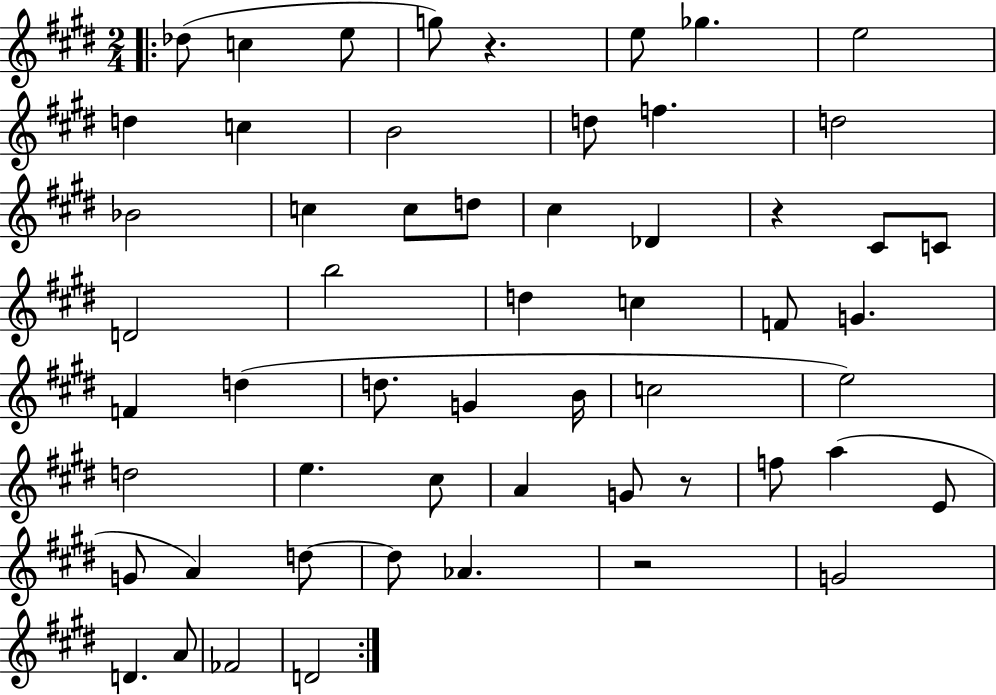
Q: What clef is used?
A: treble